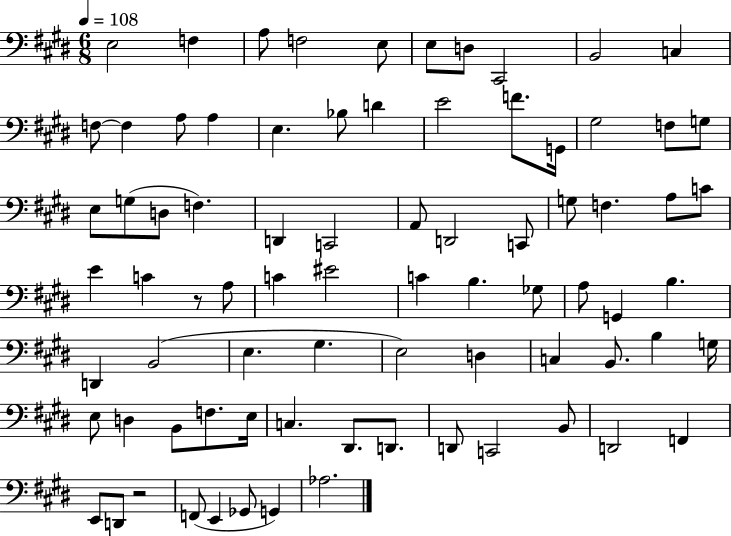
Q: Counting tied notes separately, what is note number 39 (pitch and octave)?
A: A3